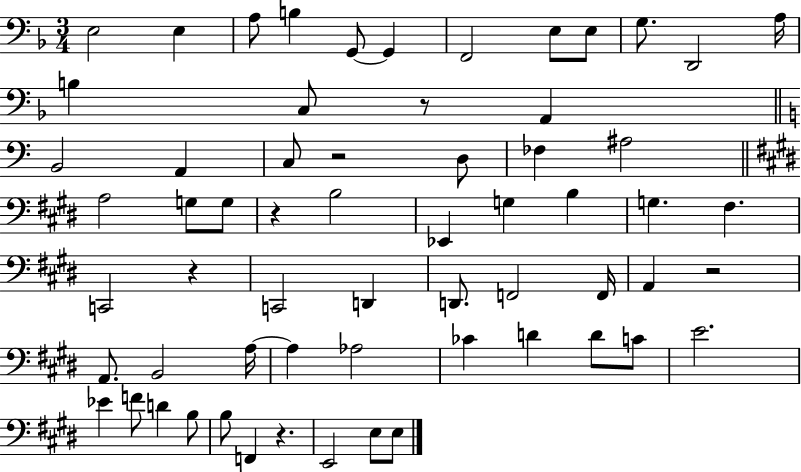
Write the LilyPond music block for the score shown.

{
  \clef bass
  \numericTimeSignature
  \time 3/4
  \key f \major
  e2 e4 | a8 b4 g,8~ g,4 | f,2 e8 e8 | g8. d,2 a16 | \break b4 c8 r8 a,4 | \bar "||" \break \key a \minor b,2 a,4 | c8 r2 d8 | fes4 ais2 | \bar "||" \break \key e \major a2 g8 g8 | r4 b2 | ees,4 g4 b4 | g4. fis4. | \break c,2 r4 | c,2 d,4 | d,8. f,2 f,16 | a,4 r2 | \break a,8. b,2 a16~ | a4 aes2 | ces'4 d'4 d'8 c'8 | e'2. | \break ees'4 f'8 d'4 b8 | b8 f,4 r4. | e,2 e8 e8 | \bar "|."
}